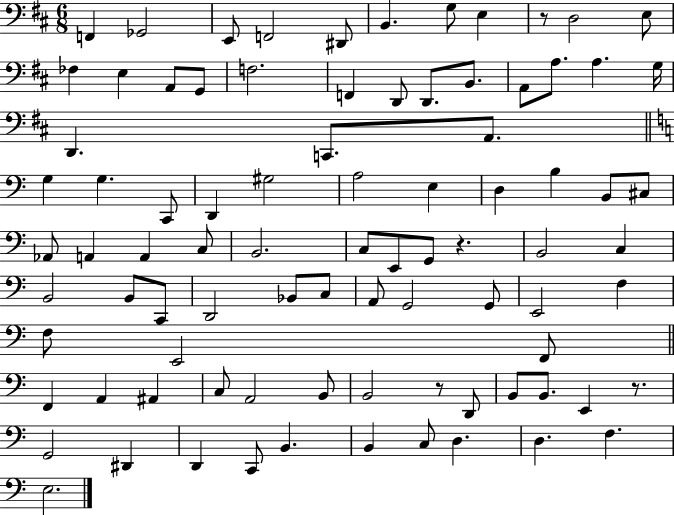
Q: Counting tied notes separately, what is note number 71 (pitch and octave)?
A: B2